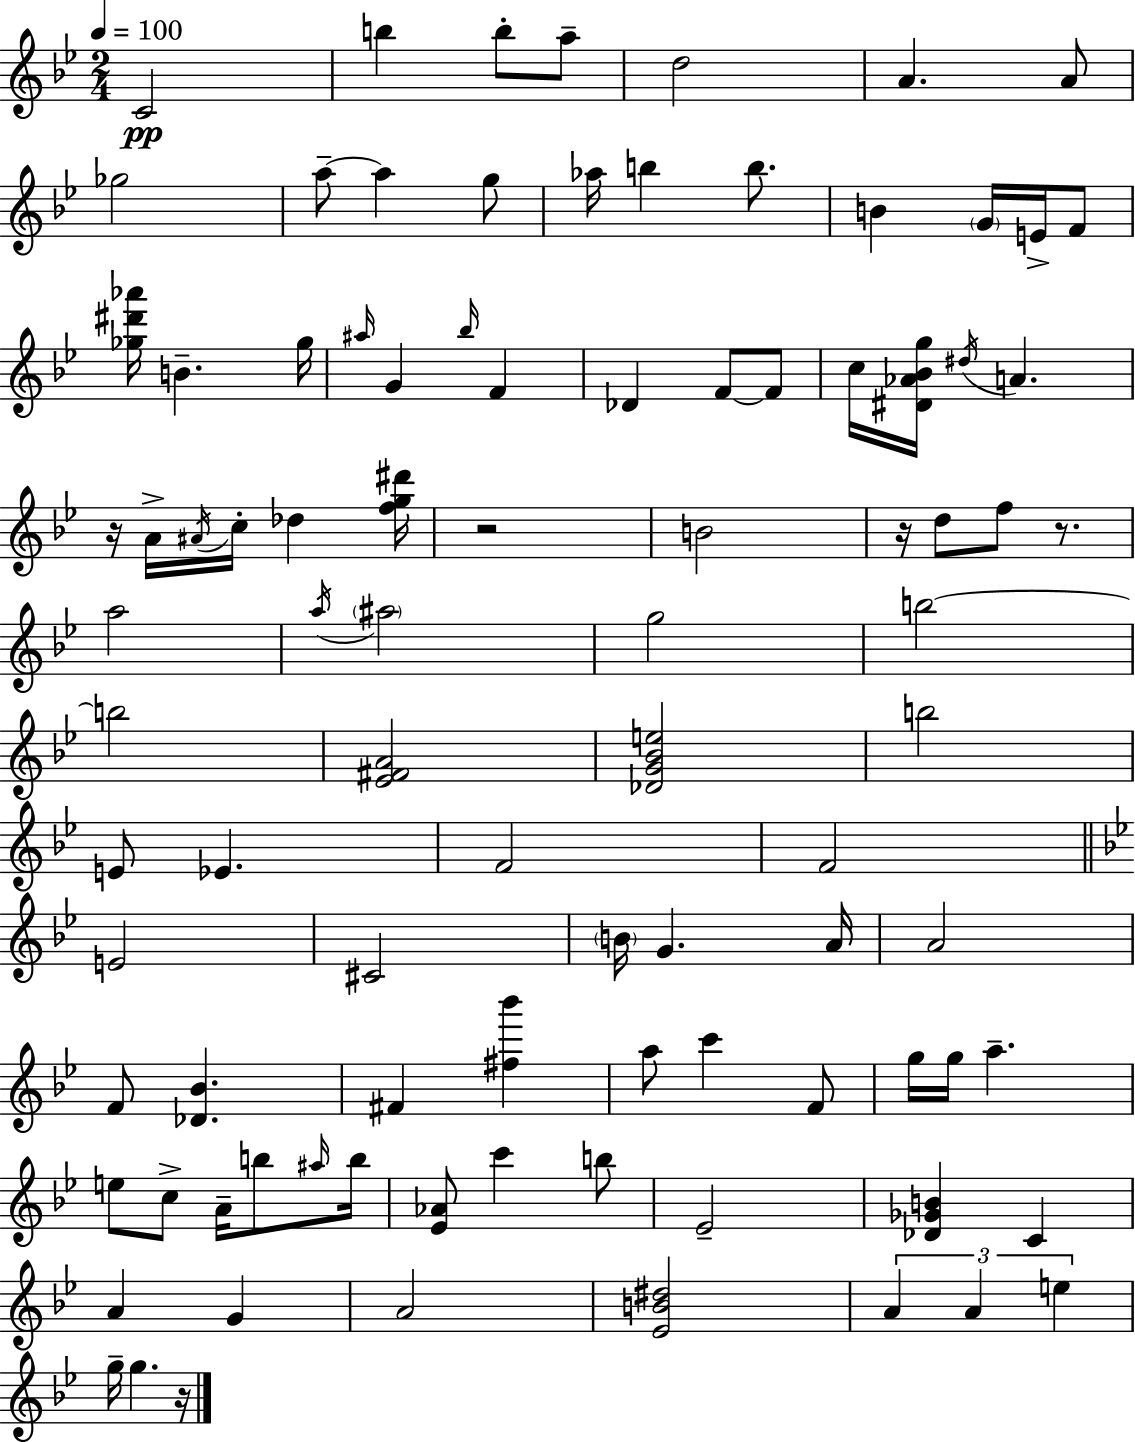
{
  \clef treble
  \numericTimeSignature
  \time 2/4
  \key g \minor
  \tempo 4 = 100
  c'2\pp | b''4 b''8-. a''8-- | d''2 | a'4. a'8 | \break ges''2 | a''8--~ a''4 g''8 | aes''16 b''4 b''8. | b'4 \parenthesize g'16 e'16-> f'8 | \break <ges'' dis''' aes'''>16 b'4.-- ges''16 | \grace { ais''16 } g'4 \grace { bes''16 } f'4 | des'4 f'8~ f'8 | c''16 <dis' aes' bes' g''>16 \acciaccatura { dis''16 } a'4. | \break r16 a'16-> \acciaccatura { ais'16 } c''16-. des''4 <f'' g'' dis'''>16 | r2 | b'2 | r16 d''8 f''8 r8. | \break a''2 | \acciaccatura { a''16 } \parenthesize ais''2 | g''2 | b''2~ | \break b''2 | <ees' fis' a'>2 | <des' g' bes' e''>2 | b''2 | \break e'8 ees'4. | f'2 | f'2 | \bar "||" \break \key bes \major e'2 | cis'2 | \parenthesize b'16 g'4. a'16 | a'2 | \break f'8 <des' bes'>4. | fis'4 <fis'' bes'''>4 | a''8 c'''4 f'8 | g''16 g''16 a''4.-- | \break e''8 c''8-> a'16-- b''8 \grace { ais''16 } b''16 | <ees' aes'>8 c'''4 b''8 | ees'2-- | <des' ges' b'>4 c'4 | \break a'4 g'4 | a'2 | <ees' b' dis''>2 | \tuplet 3/2 { a'4 a'4 e''4 } | \break g''16-- g''4. r16 | \bar "|."
}